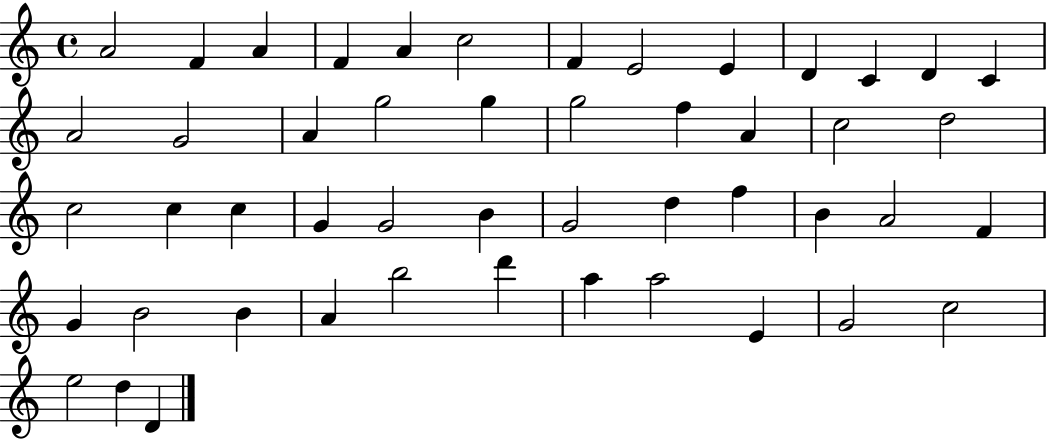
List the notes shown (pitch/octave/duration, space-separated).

A4/h F4/q A4/q F4/q A4/q C5/h F4/q E4/h E4/q D4/q C4/q D4/q C4/q A4/h G4/h A4/q G5/h G5/q G5/h F5/q A4/q C5/h D5/h C5/h C5/q C5/q G4/q G4/h B4/q G4/h D5/q F5/q B4/q A4/h F4/q G4/q B4/h B4/q A4/q B5/h D6/q A5/q A5/h E4/q G4/h C5/h E5/h D5/q D4/q